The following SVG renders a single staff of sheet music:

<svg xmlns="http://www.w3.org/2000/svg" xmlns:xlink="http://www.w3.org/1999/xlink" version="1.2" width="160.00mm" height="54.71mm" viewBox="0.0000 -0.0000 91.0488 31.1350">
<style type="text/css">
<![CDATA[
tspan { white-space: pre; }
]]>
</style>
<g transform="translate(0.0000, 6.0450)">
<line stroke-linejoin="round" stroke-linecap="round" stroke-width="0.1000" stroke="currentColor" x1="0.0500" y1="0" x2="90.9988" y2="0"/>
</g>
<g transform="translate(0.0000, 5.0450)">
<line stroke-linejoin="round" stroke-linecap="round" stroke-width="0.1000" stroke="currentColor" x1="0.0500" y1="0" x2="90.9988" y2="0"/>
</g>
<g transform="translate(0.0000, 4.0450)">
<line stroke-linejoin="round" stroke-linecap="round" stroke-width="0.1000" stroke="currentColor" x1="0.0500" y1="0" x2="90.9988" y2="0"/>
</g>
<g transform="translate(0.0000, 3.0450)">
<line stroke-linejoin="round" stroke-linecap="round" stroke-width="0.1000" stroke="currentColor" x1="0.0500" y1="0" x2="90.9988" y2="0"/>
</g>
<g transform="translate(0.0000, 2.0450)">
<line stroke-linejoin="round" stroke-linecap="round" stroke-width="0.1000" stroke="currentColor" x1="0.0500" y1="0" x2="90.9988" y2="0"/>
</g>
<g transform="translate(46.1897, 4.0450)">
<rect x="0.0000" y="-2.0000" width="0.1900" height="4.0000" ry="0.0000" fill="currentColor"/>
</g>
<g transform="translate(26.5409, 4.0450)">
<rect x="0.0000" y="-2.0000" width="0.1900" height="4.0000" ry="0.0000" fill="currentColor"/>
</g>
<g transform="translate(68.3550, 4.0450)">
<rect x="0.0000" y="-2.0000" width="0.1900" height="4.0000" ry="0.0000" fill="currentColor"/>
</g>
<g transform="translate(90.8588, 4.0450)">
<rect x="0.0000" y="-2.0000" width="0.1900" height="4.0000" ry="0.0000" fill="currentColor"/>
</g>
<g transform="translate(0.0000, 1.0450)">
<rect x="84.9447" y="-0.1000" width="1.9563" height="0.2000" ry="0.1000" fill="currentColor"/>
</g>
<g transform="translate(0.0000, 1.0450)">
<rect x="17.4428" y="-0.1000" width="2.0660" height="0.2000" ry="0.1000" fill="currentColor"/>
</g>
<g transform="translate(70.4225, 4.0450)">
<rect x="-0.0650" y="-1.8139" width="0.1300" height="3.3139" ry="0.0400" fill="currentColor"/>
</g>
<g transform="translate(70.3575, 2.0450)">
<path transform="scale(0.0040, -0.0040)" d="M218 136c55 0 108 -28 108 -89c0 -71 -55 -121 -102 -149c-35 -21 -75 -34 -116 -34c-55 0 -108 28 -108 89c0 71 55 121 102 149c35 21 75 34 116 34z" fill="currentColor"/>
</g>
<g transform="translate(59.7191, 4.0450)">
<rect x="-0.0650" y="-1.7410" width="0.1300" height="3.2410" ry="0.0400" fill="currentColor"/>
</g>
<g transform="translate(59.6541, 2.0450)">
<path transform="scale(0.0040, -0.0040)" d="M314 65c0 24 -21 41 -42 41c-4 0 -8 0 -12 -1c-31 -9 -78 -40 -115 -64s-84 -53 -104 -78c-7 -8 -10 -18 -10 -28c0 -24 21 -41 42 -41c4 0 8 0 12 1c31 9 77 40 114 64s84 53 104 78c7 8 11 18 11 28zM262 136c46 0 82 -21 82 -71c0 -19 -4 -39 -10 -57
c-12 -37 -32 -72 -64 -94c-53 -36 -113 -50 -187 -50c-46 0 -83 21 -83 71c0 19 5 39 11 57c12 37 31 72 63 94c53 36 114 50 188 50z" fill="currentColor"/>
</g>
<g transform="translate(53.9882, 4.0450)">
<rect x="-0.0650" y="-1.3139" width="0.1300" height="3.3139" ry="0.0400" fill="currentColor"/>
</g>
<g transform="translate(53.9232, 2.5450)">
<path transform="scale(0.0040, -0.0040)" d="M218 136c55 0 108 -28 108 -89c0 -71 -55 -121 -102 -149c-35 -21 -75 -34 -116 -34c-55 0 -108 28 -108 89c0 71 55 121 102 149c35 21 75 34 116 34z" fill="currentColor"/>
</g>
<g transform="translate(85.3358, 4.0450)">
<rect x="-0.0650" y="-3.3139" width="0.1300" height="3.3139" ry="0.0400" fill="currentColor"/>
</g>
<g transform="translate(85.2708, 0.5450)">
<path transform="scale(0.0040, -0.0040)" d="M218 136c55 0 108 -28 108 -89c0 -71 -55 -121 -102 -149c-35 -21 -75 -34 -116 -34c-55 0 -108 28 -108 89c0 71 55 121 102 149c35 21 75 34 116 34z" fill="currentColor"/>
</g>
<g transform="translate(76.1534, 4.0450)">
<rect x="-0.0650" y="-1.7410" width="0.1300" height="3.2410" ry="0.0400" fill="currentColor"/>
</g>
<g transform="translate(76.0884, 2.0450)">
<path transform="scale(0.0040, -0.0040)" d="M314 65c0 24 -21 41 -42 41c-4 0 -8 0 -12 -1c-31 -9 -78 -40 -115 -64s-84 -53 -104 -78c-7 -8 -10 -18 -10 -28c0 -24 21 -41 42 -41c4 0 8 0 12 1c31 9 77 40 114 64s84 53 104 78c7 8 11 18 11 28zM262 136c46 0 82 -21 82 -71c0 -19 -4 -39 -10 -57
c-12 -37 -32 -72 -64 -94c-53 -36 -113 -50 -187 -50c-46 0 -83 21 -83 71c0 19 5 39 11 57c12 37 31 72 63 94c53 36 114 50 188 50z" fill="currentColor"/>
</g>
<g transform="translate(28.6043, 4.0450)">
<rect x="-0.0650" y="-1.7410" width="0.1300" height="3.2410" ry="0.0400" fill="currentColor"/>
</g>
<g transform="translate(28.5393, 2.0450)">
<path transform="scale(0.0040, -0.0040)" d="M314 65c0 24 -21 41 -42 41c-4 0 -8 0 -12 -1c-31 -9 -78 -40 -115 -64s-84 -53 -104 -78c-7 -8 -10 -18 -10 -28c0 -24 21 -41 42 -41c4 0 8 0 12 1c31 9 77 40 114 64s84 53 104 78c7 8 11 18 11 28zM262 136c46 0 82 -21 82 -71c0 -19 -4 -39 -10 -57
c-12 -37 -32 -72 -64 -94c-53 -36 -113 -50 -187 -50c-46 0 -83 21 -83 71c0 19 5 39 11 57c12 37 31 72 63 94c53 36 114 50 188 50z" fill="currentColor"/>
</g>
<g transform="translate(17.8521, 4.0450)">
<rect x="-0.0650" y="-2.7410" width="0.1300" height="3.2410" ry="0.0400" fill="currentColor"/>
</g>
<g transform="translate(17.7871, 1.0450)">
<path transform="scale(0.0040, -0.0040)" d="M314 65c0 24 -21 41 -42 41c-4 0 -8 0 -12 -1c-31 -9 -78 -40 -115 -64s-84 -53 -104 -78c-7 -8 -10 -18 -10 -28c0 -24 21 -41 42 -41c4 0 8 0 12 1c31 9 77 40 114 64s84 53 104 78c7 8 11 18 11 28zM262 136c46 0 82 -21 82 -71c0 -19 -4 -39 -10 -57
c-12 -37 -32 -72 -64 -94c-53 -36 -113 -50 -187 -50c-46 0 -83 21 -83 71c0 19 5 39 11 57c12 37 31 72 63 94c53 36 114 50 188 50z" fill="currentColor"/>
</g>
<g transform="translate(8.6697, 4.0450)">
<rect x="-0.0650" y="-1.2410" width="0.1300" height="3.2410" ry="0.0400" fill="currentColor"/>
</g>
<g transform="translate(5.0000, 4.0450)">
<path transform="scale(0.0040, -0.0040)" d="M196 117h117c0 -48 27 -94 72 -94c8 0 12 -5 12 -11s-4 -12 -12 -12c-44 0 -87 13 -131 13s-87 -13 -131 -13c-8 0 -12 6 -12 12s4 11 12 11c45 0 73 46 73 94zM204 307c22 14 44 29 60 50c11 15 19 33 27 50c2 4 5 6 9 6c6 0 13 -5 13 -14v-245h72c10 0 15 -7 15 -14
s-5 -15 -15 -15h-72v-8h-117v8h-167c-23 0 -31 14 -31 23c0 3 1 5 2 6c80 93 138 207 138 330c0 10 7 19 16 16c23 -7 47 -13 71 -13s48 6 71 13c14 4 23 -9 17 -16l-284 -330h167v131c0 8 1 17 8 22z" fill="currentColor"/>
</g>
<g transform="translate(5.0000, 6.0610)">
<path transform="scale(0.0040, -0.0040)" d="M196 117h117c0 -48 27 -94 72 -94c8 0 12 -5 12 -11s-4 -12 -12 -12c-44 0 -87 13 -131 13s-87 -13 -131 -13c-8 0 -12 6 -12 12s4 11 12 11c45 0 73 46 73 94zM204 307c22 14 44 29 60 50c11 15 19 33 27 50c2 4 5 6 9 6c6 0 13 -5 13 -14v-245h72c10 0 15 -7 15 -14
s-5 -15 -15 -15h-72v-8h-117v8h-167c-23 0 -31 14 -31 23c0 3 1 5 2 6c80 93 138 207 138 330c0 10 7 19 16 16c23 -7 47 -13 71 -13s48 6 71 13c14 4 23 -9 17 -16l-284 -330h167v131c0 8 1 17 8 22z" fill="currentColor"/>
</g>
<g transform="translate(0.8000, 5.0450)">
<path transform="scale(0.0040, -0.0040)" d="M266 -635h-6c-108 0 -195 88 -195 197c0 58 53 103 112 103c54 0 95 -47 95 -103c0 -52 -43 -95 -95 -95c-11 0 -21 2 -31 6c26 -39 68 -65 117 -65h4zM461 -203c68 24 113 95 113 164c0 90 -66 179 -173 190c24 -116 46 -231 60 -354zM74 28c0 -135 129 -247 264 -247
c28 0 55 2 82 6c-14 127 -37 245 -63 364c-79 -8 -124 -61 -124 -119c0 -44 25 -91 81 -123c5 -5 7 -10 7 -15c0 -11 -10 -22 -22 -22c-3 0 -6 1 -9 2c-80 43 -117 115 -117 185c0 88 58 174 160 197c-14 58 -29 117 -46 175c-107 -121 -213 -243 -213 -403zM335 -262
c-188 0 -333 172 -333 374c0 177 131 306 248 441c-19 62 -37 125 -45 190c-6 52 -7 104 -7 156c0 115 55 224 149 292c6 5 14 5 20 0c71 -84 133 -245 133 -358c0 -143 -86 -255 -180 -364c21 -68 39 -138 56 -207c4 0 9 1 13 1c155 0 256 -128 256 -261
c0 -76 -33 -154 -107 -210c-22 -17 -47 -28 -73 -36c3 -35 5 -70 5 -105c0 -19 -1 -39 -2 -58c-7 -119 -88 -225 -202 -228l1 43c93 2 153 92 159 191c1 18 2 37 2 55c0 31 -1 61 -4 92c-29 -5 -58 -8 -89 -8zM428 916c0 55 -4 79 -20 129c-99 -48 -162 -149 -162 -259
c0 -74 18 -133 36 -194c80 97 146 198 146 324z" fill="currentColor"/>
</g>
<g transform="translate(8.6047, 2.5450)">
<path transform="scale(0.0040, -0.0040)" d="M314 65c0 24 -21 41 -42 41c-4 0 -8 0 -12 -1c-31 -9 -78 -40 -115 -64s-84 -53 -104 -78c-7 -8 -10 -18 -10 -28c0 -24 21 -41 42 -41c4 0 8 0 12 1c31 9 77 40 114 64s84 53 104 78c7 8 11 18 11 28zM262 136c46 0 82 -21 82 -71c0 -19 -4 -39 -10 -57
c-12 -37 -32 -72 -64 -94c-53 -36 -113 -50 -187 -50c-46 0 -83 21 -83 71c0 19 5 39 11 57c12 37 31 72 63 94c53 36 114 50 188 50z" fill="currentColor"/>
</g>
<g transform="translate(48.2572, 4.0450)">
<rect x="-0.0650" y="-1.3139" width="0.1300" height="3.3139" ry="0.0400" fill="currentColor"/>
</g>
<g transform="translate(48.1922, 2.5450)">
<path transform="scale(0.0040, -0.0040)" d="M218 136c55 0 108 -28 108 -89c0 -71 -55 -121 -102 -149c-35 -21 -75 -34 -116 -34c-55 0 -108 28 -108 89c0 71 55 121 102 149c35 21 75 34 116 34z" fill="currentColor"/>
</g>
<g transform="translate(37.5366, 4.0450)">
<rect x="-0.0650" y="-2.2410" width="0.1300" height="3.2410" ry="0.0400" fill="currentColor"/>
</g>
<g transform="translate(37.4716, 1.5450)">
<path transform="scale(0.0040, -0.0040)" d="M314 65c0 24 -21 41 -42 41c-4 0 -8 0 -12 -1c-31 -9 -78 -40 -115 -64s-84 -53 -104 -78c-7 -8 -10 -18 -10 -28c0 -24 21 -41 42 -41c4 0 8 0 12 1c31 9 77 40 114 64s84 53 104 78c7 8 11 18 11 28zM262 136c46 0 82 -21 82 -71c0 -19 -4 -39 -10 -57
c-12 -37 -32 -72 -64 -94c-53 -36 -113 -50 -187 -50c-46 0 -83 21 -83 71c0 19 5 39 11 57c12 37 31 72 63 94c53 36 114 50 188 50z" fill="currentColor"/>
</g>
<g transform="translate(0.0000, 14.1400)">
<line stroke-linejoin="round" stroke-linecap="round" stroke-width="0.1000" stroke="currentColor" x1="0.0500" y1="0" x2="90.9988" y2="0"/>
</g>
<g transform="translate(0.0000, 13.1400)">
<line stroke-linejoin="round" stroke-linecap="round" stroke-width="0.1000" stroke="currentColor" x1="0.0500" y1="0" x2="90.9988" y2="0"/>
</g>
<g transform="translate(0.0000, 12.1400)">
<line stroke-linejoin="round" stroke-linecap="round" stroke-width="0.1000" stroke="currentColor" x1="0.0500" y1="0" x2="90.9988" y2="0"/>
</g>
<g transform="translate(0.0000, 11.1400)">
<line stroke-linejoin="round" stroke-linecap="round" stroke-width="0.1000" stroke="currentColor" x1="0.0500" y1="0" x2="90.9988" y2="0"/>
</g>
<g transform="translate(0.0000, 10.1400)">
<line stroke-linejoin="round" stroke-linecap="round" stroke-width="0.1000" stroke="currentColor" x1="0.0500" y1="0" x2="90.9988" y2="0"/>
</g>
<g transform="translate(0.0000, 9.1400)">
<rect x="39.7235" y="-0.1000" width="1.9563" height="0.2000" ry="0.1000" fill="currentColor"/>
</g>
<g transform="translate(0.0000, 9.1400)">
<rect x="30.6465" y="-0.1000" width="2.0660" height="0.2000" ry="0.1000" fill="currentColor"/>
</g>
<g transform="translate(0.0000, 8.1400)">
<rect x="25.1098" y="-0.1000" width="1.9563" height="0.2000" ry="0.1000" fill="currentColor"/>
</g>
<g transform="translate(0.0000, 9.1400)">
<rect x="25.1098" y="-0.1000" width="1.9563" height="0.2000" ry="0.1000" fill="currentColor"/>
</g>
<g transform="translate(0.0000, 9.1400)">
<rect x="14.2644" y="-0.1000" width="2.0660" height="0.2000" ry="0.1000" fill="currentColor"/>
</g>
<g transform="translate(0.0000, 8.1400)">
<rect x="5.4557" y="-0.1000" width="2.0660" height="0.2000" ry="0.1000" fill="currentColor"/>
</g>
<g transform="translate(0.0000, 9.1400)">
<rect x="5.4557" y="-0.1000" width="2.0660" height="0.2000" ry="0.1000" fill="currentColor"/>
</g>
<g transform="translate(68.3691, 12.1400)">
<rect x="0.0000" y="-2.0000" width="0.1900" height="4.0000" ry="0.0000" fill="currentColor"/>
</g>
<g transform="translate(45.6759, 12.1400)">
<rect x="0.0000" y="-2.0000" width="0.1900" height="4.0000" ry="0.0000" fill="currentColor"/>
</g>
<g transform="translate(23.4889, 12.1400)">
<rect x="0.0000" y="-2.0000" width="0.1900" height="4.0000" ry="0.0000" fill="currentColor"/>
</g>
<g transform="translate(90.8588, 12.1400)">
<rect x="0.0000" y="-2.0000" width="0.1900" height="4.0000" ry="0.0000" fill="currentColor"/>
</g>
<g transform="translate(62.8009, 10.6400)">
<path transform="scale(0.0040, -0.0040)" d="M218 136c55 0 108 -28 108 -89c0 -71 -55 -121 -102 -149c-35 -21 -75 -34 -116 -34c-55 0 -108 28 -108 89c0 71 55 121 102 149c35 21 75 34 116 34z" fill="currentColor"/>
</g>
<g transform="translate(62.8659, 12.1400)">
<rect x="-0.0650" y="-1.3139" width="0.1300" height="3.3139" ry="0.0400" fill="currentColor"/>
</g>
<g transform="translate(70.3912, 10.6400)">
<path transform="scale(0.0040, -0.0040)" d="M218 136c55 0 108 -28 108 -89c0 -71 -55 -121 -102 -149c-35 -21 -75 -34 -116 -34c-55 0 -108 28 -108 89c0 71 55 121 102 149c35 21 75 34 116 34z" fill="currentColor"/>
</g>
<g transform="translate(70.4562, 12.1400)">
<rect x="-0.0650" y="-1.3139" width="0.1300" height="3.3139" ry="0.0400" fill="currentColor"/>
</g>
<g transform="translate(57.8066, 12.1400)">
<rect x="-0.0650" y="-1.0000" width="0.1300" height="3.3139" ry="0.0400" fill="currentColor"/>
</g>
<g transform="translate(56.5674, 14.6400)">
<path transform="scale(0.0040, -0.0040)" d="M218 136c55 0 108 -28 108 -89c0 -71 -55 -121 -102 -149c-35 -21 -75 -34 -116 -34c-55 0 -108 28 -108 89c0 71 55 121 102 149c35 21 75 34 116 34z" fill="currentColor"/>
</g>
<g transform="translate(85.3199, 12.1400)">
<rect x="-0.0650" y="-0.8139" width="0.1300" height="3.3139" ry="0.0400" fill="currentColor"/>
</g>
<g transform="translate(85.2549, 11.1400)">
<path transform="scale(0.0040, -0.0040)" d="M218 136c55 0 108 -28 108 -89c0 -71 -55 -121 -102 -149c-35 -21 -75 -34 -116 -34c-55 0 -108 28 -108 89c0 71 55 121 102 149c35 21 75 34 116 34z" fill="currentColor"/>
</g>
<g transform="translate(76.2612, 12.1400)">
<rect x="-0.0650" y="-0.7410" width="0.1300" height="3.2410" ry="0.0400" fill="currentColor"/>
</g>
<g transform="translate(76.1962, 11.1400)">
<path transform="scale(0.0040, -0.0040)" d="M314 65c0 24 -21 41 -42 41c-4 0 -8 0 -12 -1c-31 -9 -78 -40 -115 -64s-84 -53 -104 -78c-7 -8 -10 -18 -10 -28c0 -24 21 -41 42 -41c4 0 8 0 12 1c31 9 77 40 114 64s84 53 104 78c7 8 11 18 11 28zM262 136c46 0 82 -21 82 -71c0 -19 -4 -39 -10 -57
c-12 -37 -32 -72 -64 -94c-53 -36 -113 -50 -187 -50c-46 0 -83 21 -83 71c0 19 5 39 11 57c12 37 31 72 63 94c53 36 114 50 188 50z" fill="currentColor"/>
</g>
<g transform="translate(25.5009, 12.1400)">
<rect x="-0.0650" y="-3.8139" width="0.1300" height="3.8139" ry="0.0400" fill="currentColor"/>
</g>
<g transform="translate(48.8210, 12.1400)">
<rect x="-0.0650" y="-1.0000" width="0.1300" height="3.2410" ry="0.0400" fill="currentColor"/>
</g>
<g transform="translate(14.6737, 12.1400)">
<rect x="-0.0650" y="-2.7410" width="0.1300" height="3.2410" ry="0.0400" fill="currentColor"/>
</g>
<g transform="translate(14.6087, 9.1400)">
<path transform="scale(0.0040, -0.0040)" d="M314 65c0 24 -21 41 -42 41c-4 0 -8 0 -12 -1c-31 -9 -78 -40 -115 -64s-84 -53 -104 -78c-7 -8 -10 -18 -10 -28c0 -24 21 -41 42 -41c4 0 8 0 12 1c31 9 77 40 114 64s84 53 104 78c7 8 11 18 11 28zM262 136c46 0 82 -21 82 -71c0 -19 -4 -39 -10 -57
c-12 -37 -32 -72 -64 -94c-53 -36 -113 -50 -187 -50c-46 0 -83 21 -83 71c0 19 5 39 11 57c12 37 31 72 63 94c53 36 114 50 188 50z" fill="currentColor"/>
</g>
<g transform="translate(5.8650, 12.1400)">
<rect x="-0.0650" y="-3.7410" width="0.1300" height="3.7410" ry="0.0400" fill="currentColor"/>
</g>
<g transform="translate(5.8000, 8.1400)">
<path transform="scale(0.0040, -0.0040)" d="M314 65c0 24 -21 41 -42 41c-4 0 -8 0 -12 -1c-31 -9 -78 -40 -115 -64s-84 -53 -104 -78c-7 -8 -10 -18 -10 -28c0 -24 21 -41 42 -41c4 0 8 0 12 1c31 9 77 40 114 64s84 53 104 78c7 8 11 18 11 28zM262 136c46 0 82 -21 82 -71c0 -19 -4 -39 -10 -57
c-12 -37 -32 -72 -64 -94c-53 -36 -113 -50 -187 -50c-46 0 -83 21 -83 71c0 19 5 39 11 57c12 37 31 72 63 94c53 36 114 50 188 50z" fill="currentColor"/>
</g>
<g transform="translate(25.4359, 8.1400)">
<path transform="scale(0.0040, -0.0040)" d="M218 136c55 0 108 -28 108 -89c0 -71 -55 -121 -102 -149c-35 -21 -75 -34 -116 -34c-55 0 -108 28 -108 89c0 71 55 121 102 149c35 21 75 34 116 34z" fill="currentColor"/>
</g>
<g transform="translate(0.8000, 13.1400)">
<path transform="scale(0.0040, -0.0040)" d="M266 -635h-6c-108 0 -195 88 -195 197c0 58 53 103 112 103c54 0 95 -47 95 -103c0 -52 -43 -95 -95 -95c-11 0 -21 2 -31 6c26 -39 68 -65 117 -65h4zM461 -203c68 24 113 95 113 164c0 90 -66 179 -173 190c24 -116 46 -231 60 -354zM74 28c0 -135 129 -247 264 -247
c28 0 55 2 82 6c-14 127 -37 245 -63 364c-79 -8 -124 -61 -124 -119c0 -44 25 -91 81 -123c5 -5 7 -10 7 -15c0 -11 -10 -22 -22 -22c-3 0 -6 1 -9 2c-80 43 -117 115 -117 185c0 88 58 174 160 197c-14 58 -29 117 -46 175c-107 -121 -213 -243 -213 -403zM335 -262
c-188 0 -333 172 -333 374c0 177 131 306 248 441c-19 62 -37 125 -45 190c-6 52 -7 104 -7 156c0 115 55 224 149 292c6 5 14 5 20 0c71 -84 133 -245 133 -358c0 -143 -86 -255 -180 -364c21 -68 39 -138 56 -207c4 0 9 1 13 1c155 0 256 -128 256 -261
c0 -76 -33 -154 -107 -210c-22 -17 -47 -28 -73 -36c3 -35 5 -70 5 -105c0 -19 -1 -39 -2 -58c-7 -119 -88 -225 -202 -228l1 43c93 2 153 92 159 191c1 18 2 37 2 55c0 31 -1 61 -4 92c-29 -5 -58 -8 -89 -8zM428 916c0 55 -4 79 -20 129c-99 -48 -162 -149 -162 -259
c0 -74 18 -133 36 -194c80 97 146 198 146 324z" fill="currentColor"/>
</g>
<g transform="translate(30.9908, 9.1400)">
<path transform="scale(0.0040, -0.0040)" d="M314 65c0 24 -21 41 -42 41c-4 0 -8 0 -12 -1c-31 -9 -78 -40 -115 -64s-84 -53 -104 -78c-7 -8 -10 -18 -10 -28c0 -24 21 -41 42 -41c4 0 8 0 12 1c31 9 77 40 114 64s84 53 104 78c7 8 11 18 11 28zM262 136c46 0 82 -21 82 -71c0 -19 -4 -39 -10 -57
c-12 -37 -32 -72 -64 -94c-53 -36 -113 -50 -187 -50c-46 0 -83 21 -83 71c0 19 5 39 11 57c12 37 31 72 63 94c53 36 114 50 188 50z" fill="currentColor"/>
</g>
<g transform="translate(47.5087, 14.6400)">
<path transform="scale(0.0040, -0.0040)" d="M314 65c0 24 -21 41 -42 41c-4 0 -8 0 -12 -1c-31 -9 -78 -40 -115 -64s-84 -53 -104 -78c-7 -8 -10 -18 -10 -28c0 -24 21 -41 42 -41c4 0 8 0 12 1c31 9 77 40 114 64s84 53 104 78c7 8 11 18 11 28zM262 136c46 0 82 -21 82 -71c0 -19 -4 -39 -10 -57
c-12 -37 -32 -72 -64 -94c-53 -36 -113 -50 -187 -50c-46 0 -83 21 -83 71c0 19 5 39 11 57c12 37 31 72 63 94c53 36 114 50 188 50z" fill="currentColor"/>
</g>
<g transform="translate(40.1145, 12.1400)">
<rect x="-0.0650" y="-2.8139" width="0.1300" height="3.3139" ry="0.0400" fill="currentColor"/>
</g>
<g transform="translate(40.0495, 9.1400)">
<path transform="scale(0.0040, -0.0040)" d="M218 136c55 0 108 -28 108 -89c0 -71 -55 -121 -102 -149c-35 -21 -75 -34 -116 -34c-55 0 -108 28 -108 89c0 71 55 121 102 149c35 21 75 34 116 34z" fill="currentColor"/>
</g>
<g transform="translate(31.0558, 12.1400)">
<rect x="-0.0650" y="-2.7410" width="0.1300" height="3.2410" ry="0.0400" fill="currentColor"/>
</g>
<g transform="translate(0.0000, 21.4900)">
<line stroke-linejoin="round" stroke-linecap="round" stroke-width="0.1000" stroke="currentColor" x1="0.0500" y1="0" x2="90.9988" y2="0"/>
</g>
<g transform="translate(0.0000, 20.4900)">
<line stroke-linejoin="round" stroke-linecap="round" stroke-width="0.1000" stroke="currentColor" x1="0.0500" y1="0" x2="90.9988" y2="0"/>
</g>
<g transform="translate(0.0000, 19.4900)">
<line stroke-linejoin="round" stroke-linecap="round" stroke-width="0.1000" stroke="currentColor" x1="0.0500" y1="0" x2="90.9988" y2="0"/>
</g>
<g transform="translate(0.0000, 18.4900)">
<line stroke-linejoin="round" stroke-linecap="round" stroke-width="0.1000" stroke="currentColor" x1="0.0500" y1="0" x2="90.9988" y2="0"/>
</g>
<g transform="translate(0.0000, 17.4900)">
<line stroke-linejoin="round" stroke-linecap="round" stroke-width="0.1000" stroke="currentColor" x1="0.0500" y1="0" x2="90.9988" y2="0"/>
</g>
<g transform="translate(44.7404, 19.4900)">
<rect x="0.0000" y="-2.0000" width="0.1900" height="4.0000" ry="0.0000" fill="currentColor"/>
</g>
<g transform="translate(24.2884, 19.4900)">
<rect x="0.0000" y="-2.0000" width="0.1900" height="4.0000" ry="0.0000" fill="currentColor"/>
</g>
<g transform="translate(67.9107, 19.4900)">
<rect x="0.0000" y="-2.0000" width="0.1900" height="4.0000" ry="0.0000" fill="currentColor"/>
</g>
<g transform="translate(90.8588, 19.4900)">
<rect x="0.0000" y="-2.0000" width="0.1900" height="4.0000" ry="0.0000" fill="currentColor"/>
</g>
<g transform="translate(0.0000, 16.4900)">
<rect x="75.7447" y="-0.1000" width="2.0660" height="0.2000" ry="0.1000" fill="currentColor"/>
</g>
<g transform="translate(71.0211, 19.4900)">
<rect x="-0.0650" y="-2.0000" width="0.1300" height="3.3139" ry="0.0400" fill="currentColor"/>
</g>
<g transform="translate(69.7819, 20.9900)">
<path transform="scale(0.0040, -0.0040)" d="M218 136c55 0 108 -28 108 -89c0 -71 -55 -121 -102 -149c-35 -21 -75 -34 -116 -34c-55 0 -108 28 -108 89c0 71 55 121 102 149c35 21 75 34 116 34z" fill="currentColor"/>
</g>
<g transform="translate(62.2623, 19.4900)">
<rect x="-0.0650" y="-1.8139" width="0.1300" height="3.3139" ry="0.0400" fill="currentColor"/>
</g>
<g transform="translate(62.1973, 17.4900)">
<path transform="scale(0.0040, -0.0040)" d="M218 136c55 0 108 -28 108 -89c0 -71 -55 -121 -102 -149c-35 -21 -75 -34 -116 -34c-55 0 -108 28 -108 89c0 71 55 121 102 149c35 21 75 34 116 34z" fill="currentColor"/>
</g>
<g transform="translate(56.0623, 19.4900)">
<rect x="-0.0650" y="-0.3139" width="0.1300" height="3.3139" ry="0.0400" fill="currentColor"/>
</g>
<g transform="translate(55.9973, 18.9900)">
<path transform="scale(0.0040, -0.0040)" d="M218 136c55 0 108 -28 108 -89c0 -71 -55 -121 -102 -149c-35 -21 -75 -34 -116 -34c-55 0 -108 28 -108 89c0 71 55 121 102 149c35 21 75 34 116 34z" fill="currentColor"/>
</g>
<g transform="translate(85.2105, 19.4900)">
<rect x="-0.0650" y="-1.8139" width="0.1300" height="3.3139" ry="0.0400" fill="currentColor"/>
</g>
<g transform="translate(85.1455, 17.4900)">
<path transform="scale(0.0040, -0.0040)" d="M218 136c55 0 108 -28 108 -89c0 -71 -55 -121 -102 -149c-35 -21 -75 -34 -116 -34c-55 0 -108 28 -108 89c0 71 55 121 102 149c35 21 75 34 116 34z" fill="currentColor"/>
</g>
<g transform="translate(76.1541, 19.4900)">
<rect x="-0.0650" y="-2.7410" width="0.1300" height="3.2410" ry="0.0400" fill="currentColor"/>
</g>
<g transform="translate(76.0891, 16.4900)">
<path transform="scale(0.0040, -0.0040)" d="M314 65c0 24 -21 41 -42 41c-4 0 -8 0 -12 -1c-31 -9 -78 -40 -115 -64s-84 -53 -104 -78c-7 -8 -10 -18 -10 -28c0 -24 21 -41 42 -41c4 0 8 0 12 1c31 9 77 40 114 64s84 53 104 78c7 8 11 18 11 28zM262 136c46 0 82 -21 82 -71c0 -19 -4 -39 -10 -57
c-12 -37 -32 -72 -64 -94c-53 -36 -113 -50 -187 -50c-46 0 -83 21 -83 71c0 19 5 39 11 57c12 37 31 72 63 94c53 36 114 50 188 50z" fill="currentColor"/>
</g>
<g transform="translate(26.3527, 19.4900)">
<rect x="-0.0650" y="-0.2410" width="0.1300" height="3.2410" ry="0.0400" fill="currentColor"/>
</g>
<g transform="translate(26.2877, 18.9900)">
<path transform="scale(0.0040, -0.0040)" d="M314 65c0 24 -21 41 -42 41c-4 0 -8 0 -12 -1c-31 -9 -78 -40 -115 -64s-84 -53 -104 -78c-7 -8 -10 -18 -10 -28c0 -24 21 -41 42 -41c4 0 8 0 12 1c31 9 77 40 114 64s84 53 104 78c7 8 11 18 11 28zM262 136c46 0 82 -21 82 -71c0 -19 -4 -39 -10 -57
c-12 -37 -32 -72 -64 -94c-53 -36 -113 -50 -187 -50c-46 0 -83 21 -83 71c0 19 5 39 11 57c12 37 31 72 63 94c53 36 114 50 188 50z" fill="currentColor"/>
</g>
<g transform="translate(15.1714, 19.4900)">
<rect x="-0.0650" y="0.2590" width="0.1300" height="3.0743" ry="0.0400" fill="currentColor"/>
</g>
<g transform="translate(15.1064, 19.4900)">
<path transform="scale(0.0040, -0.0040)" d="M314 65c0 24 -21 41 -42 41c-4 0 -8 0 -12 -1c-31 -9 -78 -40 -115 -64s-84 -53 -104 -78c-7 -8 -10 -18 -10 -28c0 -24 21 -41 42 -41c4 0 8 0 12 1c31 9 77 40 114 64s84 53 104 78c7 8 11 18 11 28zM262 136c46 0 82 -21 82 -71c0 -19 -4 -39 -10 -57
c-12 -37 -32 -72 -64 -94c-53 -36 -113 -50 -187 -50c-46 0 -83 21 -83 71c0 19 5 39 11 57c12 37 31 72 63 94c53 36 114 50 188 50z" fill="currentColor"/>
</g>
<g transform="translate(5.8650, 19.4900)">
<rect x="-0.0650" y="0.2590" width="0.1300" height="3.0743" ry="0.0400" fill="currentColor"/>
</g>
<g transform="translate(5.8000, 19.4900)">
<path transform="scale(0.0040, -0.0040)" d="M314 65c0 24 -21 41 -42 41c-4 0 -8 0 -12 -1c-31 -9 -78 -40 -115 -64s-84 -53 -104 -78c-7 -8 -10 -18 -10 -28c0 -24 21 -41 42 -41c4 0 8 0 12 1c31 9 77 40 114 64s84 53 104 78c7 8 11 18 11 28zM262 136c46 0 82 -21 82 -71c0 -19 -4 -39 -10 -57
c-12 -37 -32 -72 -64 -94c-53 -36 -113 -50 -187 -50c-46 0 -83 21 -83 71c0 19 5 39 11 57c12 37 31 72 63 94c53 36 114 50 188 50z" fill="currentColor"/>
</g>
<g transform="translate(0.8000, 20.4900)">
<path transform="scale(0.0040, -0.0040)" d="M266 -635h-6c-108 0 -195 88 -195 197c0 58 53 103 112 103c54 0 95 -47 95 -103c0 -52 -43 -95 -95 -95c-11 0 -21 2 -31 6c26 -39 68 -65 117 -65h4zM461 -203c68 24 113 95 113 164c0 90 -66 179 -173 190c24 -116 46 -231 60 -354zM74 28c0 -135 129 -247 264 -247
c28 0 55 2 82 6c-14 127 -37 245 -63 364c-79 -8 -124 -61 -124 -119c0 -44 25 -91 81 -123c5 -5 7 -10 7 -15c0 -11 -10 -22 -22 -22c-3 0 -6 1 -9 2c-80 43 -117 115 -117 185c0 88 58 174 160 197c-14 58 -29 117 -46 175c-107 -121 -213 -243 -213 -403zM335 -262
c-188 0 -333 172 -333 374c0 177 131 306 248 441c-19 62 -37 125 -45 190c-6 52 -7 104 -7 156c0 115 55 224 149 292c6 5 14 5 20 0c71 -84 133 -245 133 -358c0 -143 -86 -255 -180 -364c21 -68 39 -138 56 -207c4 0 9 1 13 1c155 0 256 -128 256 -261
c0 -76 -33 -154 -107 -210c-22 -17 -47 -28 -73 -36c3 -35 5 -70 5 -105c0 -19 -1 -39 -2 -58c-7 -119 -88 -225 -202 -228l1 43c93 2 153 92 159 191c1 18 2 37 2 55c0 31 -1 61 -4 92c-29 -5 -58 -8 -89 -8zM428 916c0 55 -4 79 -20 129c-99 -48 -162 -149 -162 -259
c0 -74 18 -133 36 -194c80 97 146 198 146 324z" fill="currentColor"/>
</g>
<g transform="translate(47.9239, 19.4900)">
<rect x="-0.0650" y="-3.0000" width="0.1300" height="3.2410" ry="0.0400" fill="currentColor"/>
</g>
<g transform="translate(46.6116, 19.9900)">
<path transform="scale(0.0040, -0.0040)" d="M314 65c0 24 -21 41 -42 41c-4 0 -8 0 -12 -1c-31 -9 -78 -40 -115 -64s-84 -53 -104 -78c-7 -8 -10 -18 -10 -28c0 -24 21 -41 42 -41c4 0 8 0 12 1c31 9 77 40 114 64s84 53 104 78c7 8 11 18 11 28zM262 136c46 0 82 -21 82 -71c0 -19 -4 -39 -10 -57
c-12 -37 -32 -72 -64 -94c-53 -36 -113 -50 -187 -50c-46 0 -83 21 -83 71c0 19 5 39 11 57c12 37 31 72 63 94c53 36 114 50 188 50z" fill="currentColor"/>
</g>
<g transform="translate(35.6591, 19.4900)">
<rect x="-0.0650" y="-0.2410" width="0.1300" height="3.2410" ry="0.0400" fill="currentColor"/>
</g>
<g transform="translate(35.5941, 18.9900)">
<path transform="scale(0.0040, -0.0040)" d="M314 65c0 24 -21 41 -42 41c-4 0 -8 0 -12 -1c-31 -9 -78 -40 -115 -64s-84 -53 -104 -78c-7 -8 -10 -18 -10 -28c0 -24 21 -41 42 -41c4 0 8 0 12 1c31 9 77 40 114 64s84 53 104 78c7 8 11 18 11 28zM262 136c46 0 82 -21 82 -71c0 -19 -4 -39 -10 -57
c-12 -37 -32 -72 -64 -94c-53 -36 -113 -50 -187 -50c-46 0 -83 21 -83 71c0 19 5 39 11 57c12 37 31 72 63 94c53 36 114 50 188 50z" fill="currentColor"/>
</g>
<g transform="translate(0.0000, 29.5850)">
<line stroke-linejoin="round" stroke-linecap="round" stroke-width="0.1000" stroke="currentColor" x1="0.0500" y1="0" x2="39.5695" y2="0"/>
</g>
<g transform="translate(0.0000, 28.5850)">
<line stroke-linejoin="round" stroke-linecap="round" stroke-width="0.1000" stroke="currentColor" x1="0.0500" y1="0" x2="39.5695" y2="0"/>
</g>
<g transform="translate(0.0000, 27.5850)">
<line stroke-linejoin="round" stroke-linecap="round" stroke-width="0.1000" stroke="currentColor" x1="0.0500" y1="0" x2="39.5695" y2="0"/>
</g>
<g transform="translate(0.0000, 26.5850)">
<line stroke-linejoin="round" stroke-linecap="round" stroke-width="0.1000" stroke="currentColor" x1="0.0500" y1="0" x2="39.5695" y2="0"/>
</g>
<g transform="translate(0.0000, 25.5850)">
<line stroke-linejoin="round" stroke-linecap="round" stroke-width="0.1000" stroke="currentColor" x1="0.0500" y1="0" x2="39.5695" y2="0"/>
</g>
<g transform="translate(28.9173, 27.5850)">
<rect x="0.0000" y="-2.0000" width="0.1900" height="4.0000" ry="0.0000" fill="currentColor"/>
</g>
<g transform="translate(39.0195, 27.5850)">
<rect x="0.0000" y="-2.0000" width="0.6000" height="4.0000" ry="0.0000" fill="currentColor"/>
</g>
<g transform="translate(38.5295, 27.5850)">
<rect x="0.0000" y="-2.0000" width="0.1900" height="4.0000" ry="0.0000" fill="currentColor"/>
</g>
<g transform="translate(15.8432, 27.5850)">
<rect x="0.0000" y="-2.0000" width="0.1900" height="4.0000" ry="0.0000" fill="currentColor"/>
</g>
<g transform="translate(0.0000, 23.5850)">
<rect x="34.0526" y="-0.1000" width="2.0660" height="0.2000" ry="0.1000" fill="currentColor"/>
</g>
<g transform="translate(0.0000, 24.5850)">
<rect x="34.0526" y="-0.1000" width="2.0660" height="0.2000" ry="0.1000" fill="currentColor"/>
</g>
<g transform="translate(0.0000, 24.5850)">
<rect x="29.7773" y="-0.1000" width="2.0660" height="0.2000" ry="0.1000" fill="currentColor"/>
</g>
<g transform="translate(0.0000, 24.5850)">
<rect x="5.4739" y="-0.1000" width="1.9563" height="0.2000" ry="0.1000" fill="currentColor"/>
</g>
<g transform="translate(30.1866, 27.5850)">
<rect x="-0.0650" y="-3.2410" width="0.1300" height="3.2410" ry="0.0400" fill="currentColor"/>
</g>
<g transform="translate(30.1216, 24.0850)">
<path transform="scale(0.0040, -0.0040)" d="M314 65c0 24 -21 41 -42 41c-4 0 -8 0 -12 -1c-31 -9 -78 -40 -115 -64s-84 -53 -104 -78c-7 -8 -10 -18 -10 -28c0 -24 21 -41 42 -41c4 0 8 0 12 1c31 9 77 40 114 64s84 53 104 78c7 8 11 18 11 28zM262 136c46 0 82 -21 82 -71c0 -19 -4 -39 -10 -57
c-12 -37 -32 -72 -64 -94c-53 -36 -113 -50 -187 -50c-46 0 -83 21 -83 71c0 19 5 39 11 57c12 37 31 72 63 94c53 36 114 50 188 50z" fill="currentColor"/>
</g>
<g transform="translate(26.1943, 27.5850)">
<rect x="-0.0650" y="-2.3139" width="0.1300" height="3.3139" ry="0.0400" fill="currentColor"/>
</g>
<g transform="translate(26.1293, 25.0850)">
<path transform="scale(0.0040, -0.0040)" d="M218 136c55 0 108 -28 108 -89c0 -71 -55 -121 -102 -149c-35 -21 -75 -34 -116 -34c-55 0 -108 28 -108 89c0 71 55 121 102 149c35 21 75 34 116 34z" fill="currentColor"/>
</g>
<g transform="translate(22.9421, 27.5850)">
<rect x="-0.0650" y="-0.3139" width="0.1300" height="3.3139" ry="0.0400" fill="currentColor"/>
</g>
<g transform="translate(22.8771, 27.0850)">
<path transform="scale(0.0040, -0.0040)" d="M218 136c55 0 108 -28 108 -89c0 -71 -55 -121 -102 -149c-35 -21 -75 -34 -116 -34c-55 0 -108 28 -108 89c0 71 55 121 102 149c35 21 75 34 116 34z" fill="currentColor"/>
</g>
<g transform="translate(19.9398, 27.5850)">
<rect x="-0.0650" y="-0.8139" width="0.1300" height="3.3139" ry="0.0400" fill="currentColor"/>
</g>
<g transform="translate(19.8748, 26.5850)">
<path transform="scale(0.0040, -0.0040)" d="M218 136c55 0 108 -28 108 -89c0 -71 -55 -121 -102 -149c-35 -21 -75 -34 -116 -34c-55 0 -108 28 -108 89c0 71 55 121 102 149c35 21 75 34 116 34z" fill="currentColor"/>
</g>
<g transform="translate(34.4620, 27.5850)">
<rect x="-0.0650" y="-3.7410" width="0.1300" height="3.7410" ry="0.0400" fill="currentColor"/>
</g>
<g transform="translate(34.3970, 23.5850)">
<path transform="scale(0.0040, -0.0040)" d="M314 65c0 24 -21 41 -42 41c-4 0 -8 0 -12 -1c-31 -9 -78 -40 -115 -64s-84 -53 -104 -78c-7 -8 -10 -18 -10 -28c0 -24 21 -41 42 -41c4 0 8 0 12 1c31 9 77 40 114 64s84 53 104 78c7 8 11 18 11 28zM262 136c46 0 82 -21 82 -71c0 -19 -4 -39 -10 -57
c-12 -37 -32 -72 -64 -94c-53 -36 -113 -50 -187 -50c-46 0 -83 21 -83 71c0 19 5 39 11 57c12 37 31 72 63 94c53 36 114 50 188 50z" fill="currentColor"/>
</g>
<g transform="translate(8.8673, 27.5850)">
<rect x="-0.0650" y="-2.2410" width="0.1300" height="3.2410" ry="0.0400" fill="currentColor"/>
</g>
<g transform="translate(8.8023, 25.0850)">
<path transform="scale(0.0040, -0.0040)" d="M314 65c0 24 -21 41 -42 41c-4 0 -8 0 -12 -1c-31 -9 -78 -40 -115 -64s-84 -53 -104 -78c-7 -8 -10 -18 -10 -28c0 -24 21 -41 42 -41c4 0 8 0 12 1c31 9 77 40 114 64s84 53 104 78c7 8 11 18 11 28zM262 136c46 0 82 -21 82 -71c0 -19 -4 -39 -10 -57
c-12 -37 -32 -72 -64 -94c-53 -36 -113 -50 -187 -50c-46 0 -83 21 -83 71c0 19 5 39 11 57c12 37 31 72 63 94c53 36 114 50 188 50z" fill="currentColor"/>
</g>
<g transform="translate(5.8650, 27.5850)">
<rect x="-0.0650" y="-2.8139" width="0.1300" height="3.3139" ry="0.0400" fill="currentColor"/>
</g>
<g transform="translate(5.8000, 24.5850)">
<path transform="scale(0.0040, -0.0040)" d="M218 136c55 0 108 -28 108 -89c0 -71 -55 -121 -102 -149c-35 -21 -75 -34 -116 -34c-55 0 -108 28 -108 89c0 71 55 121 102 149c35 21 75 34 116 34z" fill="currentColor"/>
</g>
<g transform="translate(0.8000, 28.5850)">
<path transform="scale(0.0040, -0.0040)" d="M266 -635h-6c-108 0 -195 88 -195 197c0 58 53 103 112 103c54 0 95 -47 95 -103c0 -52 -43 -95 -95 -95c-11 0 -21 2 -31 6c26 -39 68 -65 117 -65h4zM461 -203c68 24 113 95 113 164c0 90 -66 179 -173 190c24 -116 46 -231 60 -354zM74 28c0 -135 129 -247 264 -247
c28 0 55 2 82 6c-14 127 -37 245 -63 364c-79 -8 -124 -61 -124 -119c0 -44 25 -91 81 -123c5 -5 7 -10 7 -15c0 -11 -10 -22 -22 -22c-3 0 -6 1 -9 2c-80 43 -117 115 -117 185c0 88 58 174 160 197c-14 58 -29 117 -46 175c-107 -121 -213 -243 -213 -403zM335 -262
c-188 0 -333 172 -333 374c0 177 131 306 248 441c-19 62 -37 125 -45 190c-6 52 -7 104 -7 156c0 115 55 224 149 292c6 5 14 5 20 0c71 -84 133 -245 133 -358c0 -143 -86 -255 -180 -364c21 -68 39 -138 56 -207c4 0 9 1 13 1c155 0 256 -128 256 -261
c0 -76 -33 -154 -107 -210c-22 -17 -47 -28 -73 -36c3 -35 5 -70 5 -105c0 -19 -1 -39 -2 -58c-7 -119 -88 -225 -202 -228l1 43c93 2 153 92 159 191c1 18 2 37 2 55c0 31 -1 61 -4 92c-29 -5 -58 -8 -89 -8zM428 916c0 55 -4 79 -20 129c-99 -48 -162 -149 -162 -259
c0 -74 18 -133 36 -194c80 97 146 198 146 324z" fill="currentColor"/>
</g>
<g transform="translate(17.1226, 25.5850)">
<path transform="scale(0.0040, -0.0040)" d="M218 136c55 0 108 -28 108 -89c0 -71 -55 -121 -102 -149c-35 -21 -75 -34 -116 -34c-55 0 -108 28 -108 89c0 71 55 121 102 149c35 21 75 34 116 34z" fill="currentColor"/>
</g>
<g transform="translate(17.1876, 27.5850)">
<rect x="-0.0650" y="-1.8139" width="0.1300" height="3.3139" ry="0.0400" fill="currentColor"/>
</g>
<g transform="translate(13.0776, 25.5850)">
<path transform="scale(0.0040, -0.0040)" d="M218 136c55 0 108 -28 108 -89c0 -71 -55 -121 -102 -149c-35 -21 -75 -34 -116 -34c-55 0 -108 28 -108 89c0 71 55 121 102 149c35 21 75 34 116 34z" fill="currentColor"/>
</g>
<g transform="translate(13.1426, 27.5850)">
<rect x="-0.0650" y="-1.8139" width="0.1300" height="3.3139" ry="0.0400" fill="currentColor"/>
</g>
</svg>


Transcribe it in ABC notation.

X:1
T:
M:4/4
L:1/8
K:C
e4 a4 | f4 g4 | e2 e2 f4 | f2 f4 b2 |
c'4 a4 | c'2 a4 a2 | D4 D2 e2 | e2 d4 d2 |
B4 B4 | c4 c4 | A4 c2 f2 | F2 a4 f2 |
a2 g4 f2 | f2 d2 c2 g2 | b4 c'4 |]